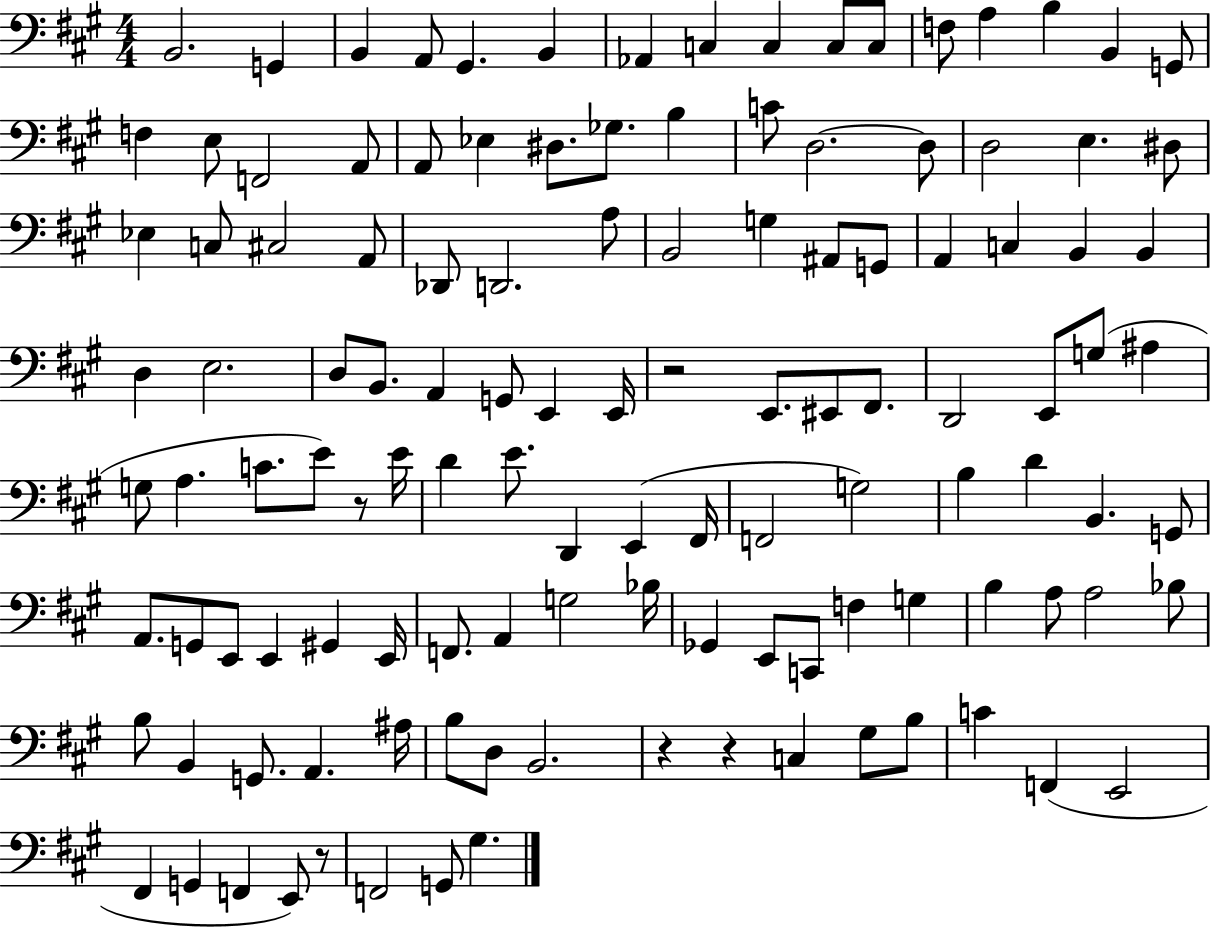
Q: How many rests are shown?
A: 5